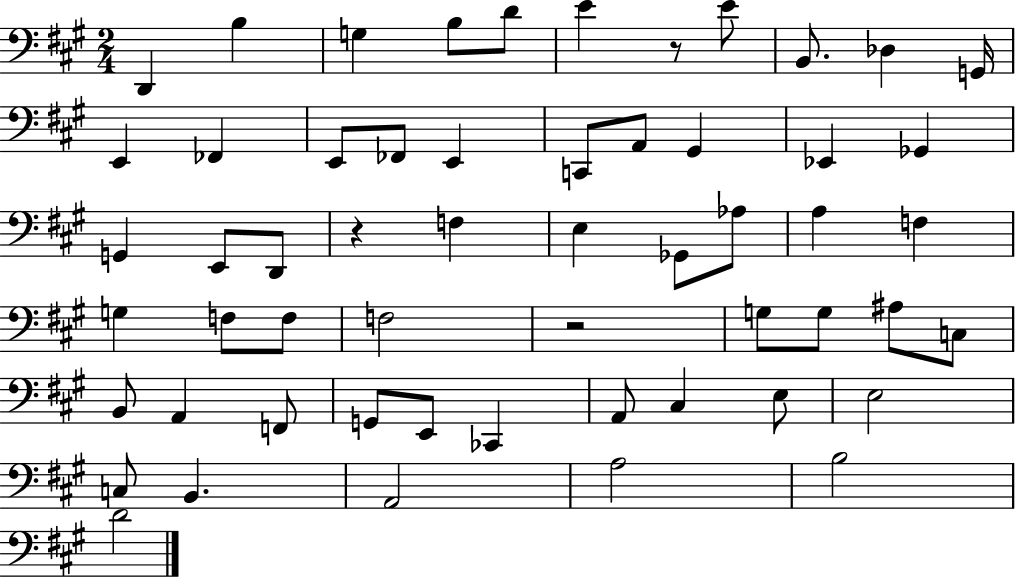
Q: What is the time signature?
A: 2/4